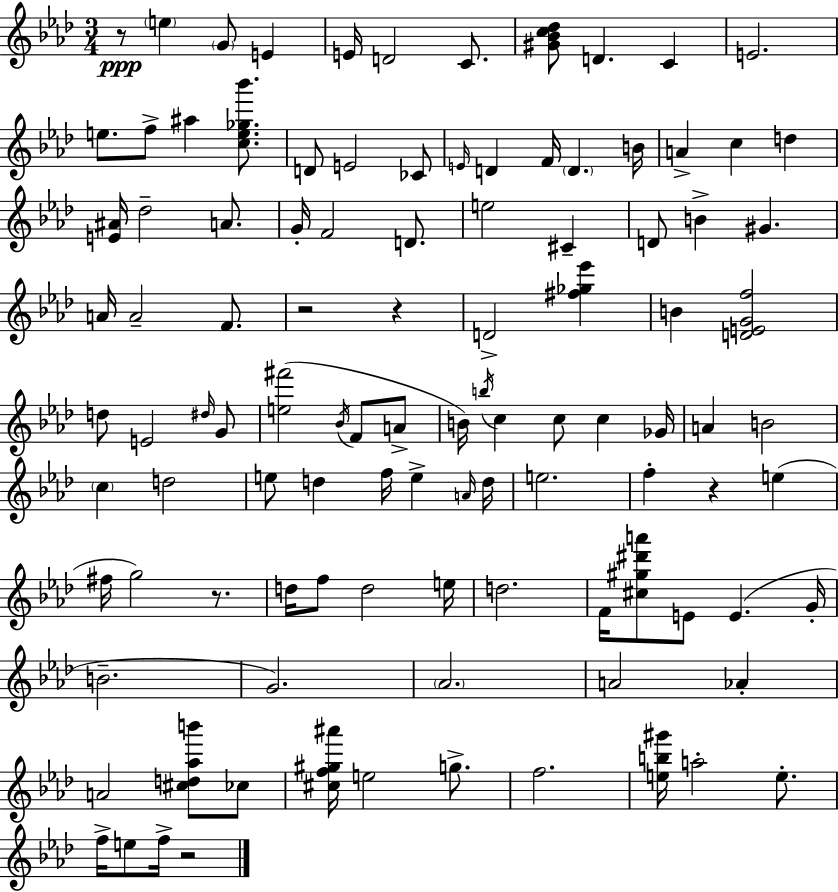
{
  \clef treble
  \numericTimeSignature
  \time 3/4
  \key f \minor
  r8\ppp \parenthesize e''4 \parenthesize g'8 e'4 | e'16 d'2 c'8. | <gis' bes' c'' des''>8 d'4. c'4 | e'2. | \break e''8. f''8-> ais''4 <c'' e'' ges'' bes'''>8. | d'8 e'2 ces'8 | \grace { e'16 } d'4 f'16 \parenthesize d'4. b'16 | a'4-> c''4 d''4 | \break <e' ais'>16 des''2-- a'8. | g'16-. f'2 d'8. | e''2 cis'4-- | d'8 b'4-> gis'4. | \break a'16 a'2-- f'8. | r2 r4 | d'2-> <fis'' ges'' ees'''>4 | b'4 <d' e' g' f''>2 | \break d''8 e'2 \grace { dis''16 } g'8 | <e'' fis'''>2( \acciaccatura { bes'16 } f'8 a'8-> | b'16) \acciaccatura { b''16 } c''4 c''8 c''4 ges'16 | a'4 b'2 | \break \parenthesize c''4 d''2 | e''8 d''4 f''16 e''4-> \grace { a'16 } d''16 | e''2. | f''4-. r4 e''4( | \break fis''16 g''2) r8. | d''16 f''8 d''2 e''16 | d''2. | f'16 <cis'' gis'' dis''' a'''>8 e'8 e'4.( g'16-. | \break b'2.-- | g'2.) | \parenthesize aes'2. | a'2 aes'4-. | \break a'2 <cis'' d'' aes'' b'''>8 ces''8 | <cis'' f'' gis'' ais'''>16 e''2 g''8.-> | f''2. | <e'' b'' gis'''>16 a''2-. e''8.-. | \break f''16-> e''8 f''16-> r2 | \bar "|."
}